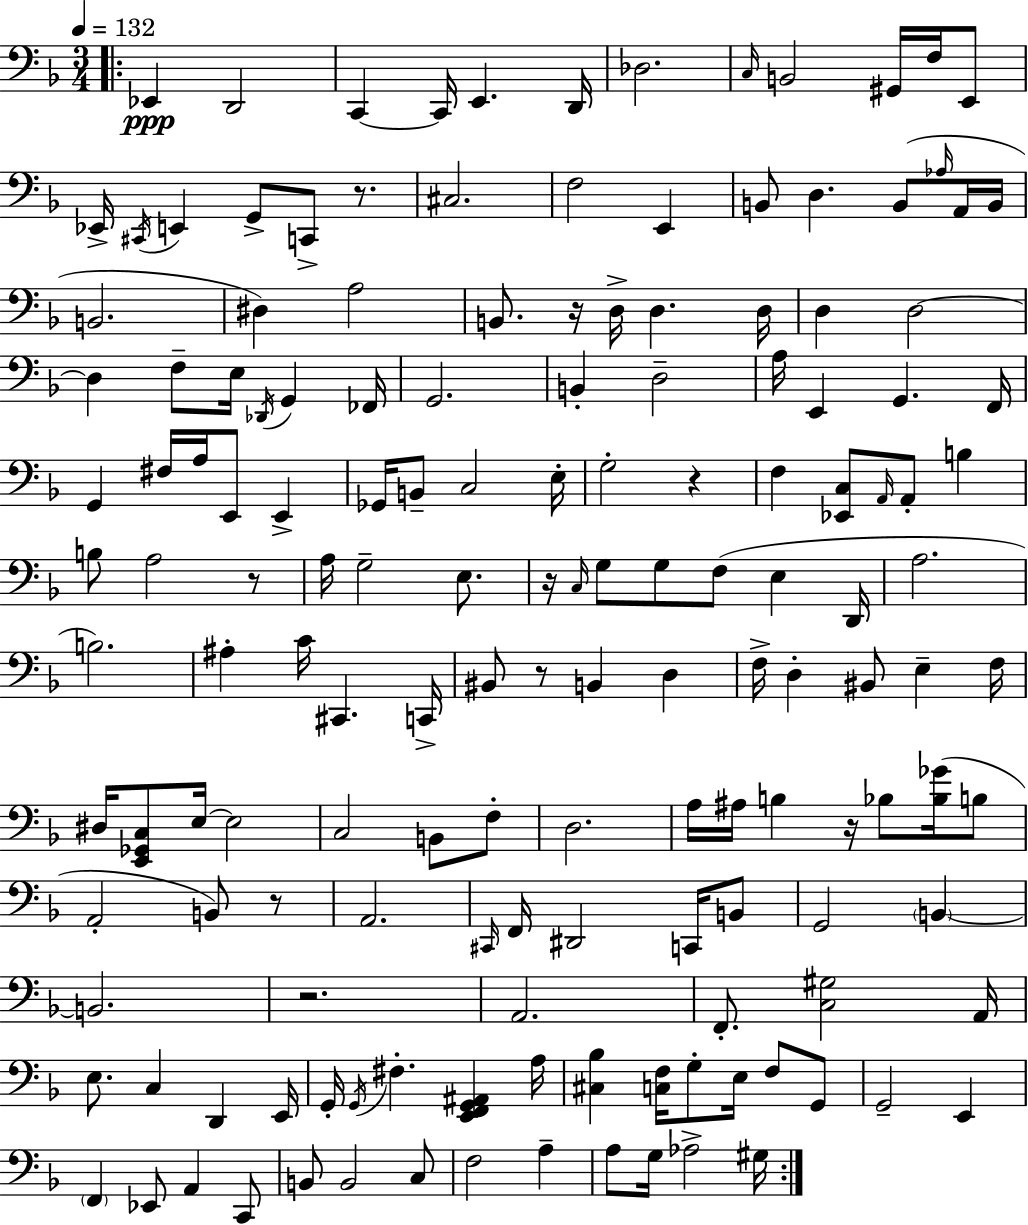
{
  \clef bass
  \numericTimeSignature
  \time 3/4
  \key d \minor
  \tempo 4 = 132
  \repeat volta 2 { \bar ".|:" ees,4\ppp d,2 | c,4~ c,16 e,4. d,16 | des2. | \grace { c16 } b,2 gis,16 f16 e,8 | \break ees,16-> \acciaccatura { cis,16 } e,4 g,8-> c,8-> r8. | cis2. | f2 e,4 | b,8 d4. b,8( \grace { aes16 } a,16 b,16 | \break b,2. | dis4) a2 | b,8. r16 d16-> d4. d16 | d4 d2~ | \break d4 f8-- e16 \acciaccatura { des,16 } g,4 fes,16 | g,2. | b,4-. d2-- | a16 e,4 g,4. f,16 | \break g,4 fis16 a16 e,8 e,4-> | ges,16 b,8-- c2 e16-. | g2-. r4 | f4 <ees, c>8 \grace { a,16 } a,8-. b4 | \break b8 a2 r8 | a16 g2-- e8. | r16 \grace { c16 } g8 g8 f8( e4 d,16 | a2. | \break b2.) | ais4-. c'16 cis,4. c,16-> | bis,8 r8 b,4 d4 | f16-> d4-. bis,8 e4-- f16 | \break dis16 <e, ges, c>8 e16~ e2 | c2 b,8 f8-. | d2. | a16 ais16 b4 r16 bes8 <bes ges'>16( b8 | \break a,2-. b,8) r8 | a,2. | \grace { cis,16 } f,16 dis,2 c,16 b,8 | g,2 \parenthesize b,4~ | \break b,2. | r2. | a,2. | f,8.-. <c gis>2 a,16 | \break e8. c4 d,4 e,16 | g,16-. \acciaccatura { g,16 } fis4.-. <e, f, g, ais,>4 a16 | <cis bes>4 <c f>16 g8-. e16 f8 g,8 | g,2-- e,4 | \break \parenthesize f,4 ees,8 a,4 c,8 | b,8 b,2 c8 | f2 a4-- | a8 g16 aes2-> gis16 | \break }
}